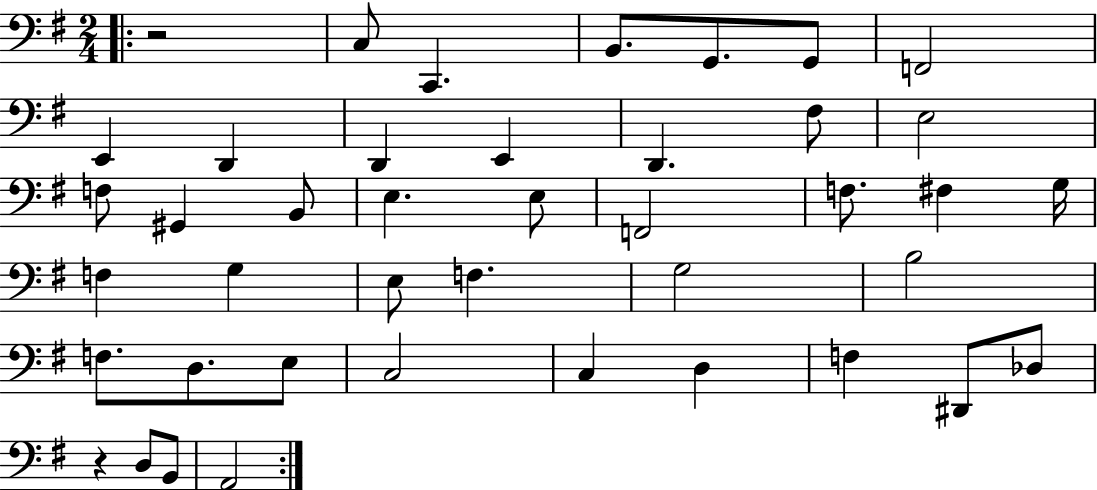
X:1
T:
M:2/4
L:1/8
K:G clef=bass
|: z4 | C, C,,3 | B,,3/2 G,,3/2 G,, | =F,,4 |
E,,2 D,,2 | D,,2 E,,2 | D,,3 F, | E,4 |
=F, ^G,,2 B,, | E,3 E, | =F,,4 | =F,3/2 ^F,2 G,/2 |
=F,2 G,2 | E, =F,3 | G,4 | B,4 |
=F,3/2 D,3/2 E, | C,4 | C,2 D,2 | =F,2 ^D,, _D, |
z2 D, B,, | A,,4 :|